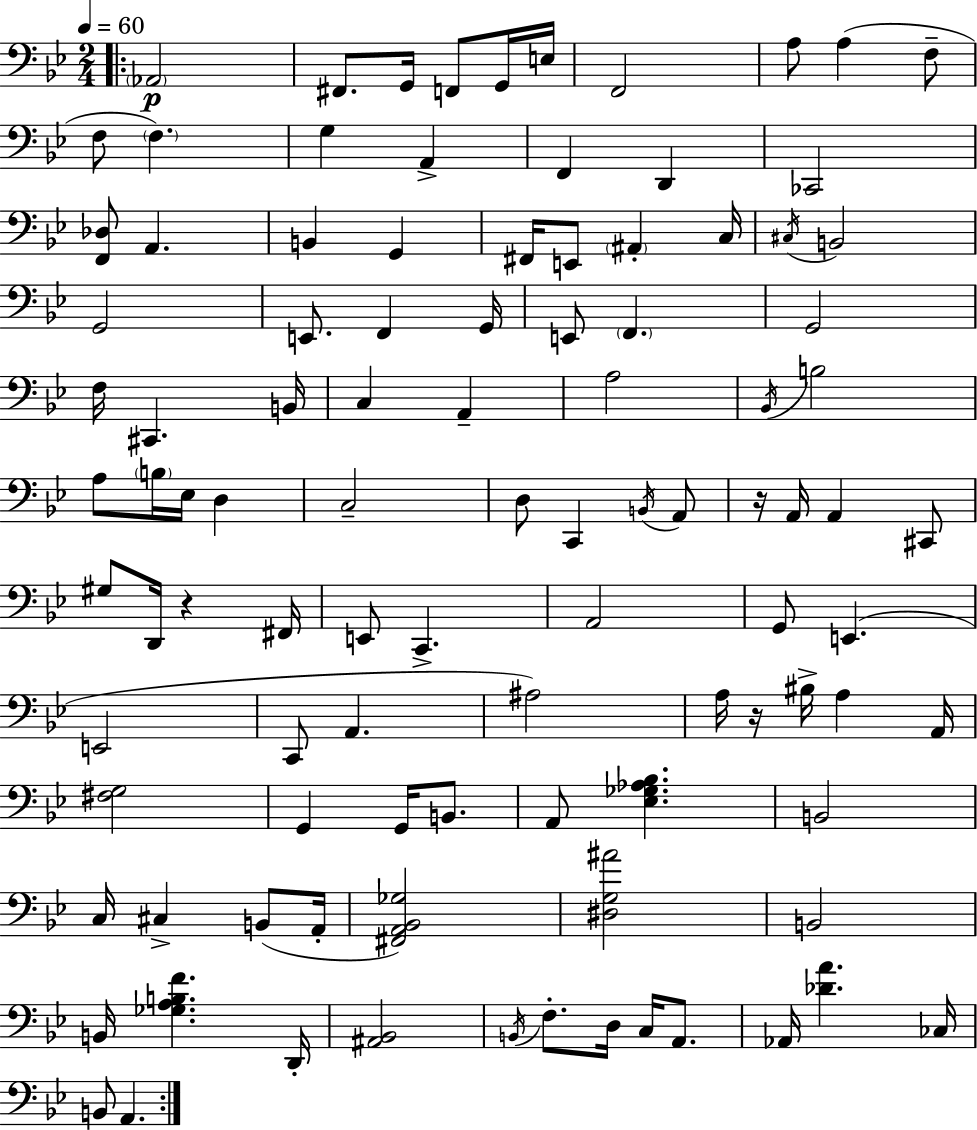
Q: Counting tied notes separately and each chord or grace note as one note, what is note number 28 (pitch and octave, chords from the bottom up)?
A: G2